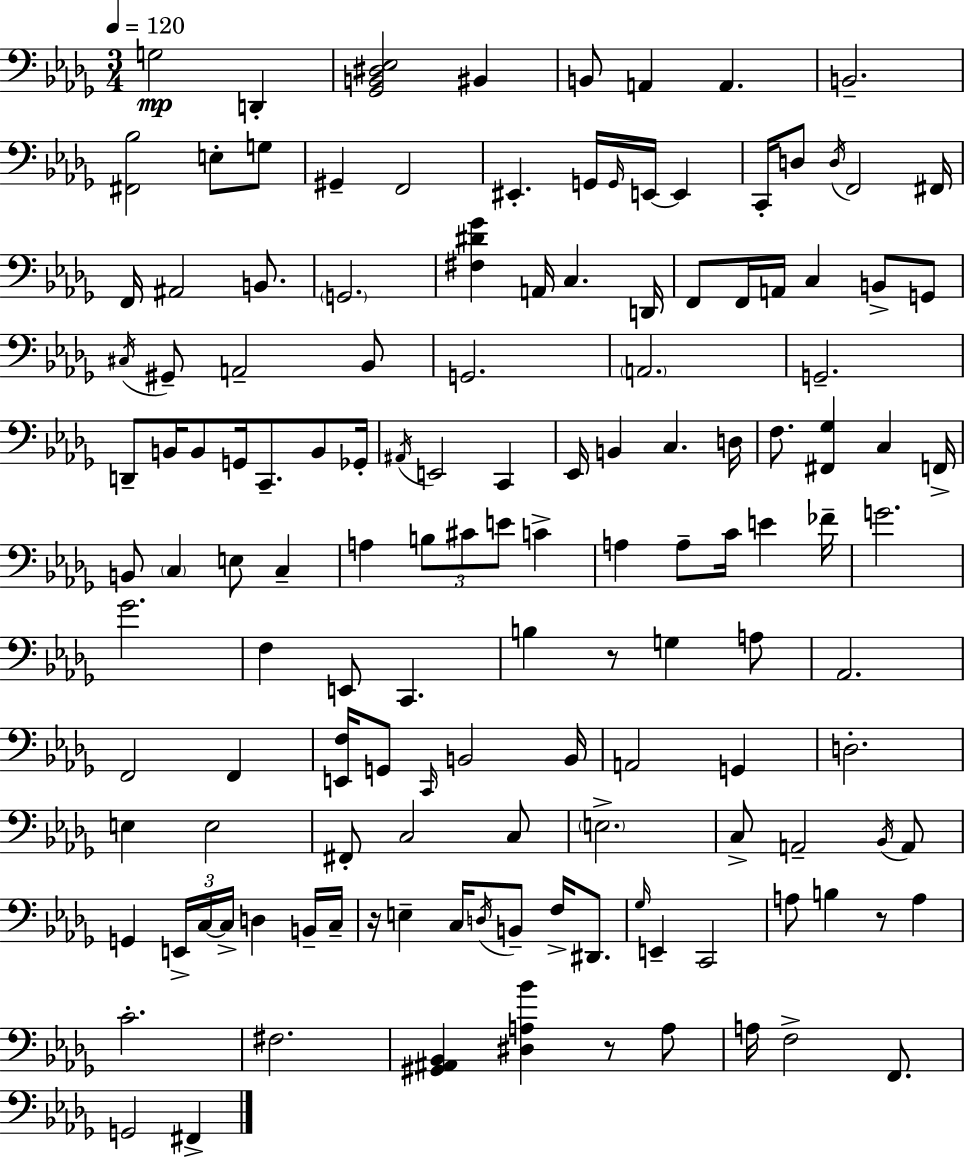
{
  \clef bass
  \numericTimeSignature
  \time 3/4
  \key bes \minor
  \tempo 4 = 120
  g2\mp d,4-. | <ges, b, dis ees>2 bis,4 | b,8 a,4 a,4. | b,2.-- | \break <fis, bes>2 e8-. g8 | gis,4-- f,2 | eis,4.-. g,16 \grace { g,16 } e,16~ e,4 | c,16-. d8 \acciaccatura { d16 } f,2 fis,16 | \break f,16 ais,2 b,8. | \parenthesize g,2. | <fis dis' ges'>4 a,16 c4. d,16 | f,8 f,16 a,16 c4 b,8-> g,8 | \break \acciaccatura { cis16 } gis,8-- a,2-- bes,8 | g,2. | \parenthesize a,2. | g,2.-- | \break d,8-- b,16 b,8 g,16 c,8.-- b,8 ges,16-. | \acciaccatura { ais,16 } e,2 c,4 | ees,16 b,4 c4. d16 | f8. <fis, ges>4 c4 f,16-> | \break b,8 \parenthesize c4 e8 c4-- | a4 \tuplet 3/2 { b8 cis'8 e'8 } c'4-> | a4 a8-- c'16 e'4 fes'16-- | g'2. | \break ges'2. | f4 e,8 c,4. | b4 r8 g4 a8 | aes,2. | \break f,2 f,4 | <e, f>16 g,8 \grace { c,16 } b,2 b,16 | a,2 g,4 | d2.-. | \break e4 e2 | fis,8-. c2 c8 | \parenthesize e2.-> | c8-> a,2-- \acciaccatura { bes,16 } a,8 | \break g,4 \tuplet 3/2 { e,16-> c16~ c16-> } d4 b,16-- c16-- | r16 e4-- c16 \acciaccatura { d16 } b,8-- f16-> dis,8. | \grace { ges16 } e,4-- c,2 | a8 b4 r8 a4 | \break c'2.-. | fis2. | <gis, ais, bes,>4 <dis a bes'>4 r8 a8 | a16 f2-> f,8. | \break g,2 fis,4-> | \bar "|."
}